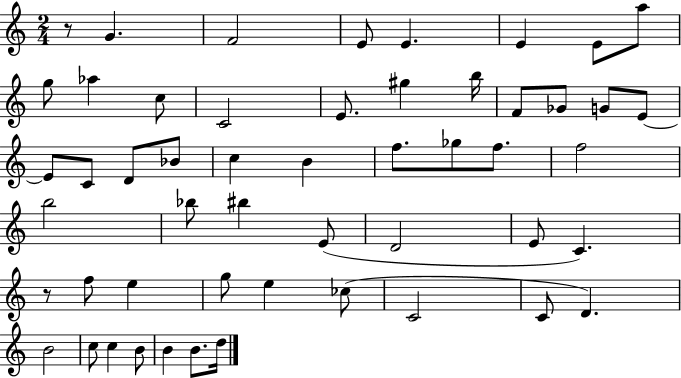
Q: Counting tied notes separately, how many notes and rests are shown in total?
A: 52